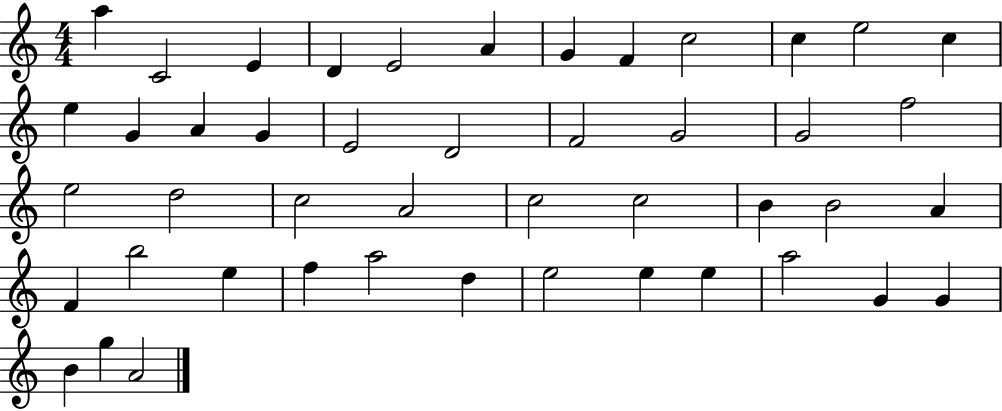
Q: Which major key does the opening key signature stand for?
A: C major